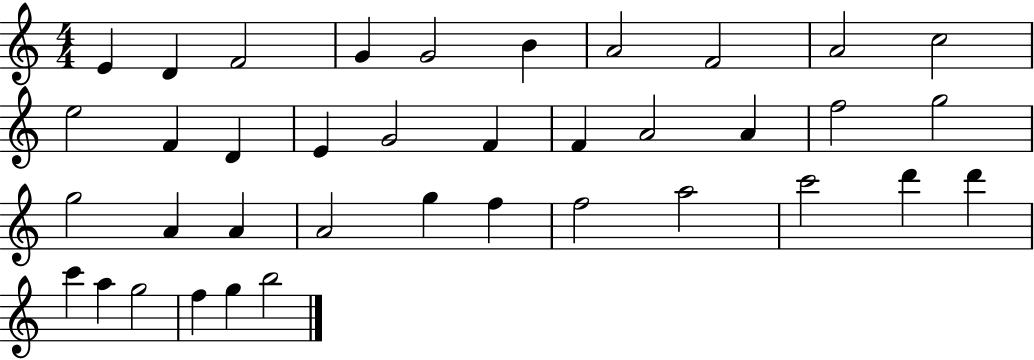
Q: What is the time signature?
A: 4/4